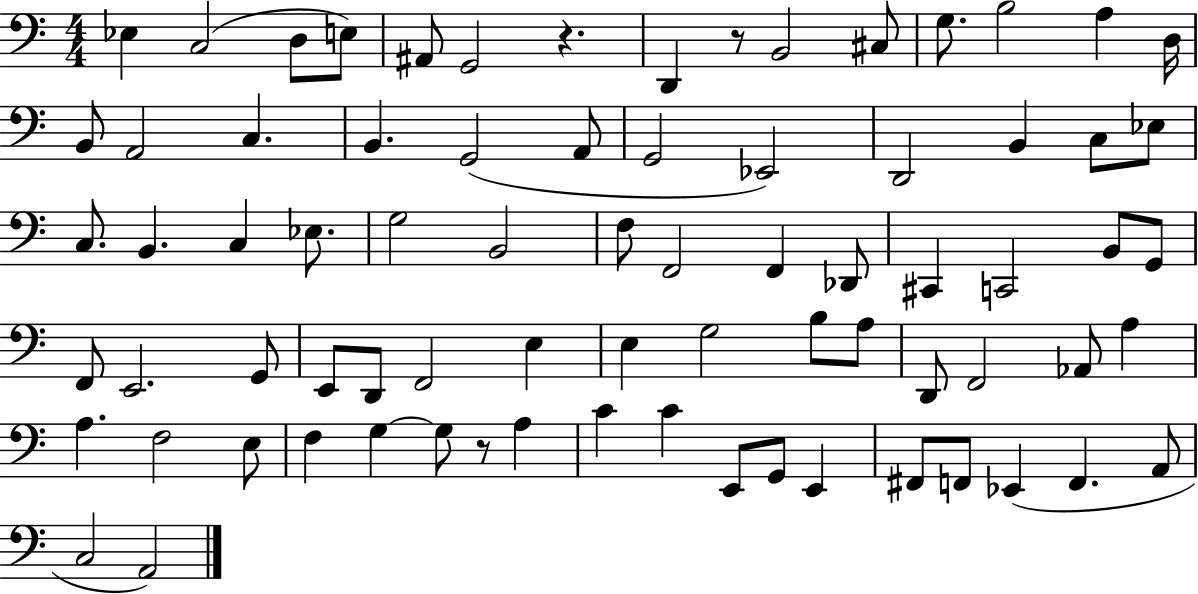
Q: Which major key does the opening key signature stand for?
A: C major